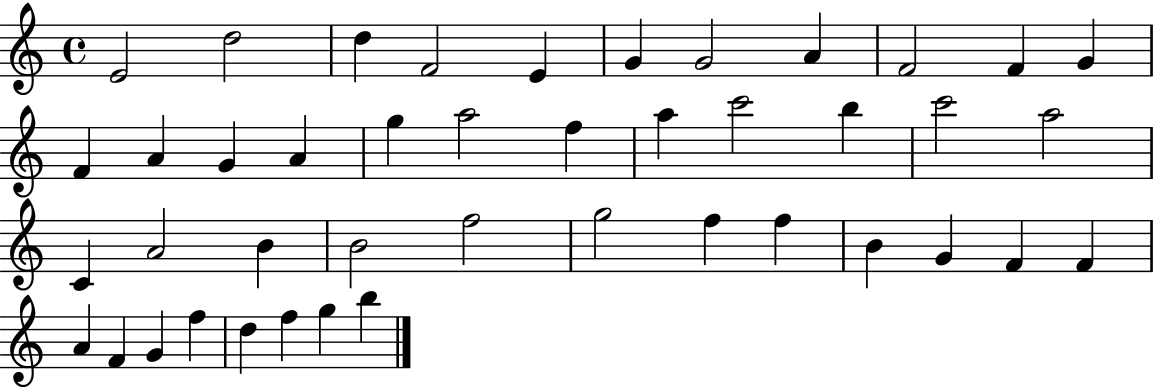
E4/h D5/h D5/q F4/h E4/q G4/q G4/h A4/q F4/h F4/q G4/q F4/q A4/q G4/q A4/q G5/q A5/h F5/q A5/q C6/h B5/q C6/h A5/h C4/q A4/h B4/q B4/h F5/h G5/h F5/q F5/q B4/q G4/q F4/q F4/q A4/q F4/q G4/q F5/q D5/q F5/q G5/q B5/q